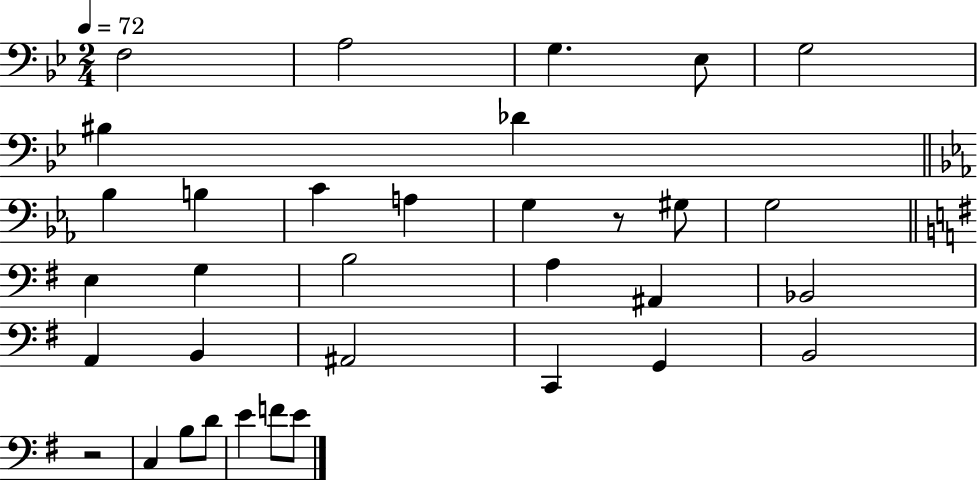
X:1
T:
M:2/4
L:1/8
Q:1/4=72
K:Bb clef=bass
F,4 | A,4 | G,3 E, | G,4 |
^B,2 _D2 ||
K:Cm clef=bass
B,2 =B,2 | C2 =A,2 | G,2 z ^G, | G,4 ||
K:G clef=bass
E,2 G,2 | B,4 | A,2 ^A,,2 | _B,,4 |
A,,2 B,,2 | ^A,,4 | C,,2 G,,2 | B,,4 |
z4 | C,2 B, D | E2 =F E |]